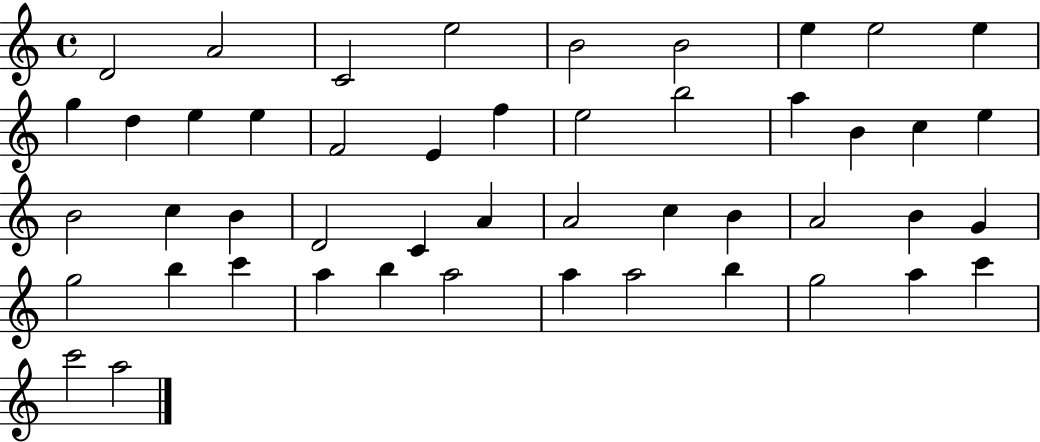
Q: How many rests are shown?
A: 0